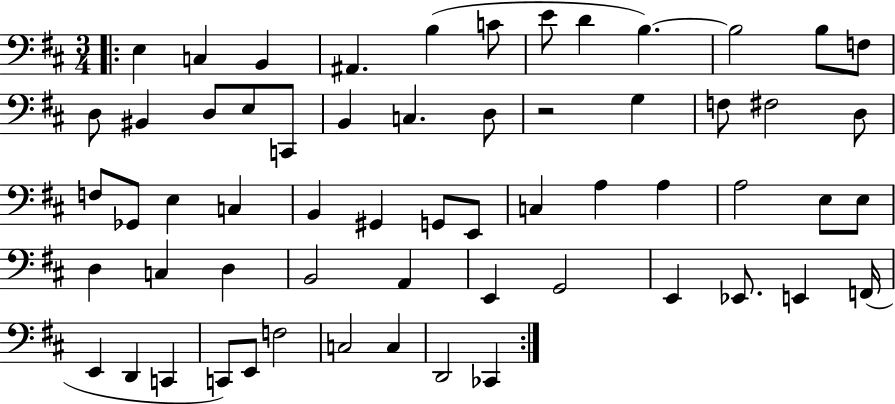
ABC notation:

X:1
T:
M:3/4
L:1/8
K:D clef=bass
|: E,2 =C,2 B,,2 | ^A,,3 (B,2 =C | E D2 B,3-) | B,4 B, =F, |
D, ^B,,2 D, E, =C,, | B,,2 =C,3 D, | z4 G,2 | =F, ^F,4 D, |
=F, _G,, E,2 =C,2 | B,,2 ^G,,2 =G,, E,, | =C,2 A,2 A,2 | A,4 E, E, |
D,2 =C,2 D,2 | B,,4 A,,2 | E,,2 G,,4 | E,,2 _E,,3/2 =E,,2 (=F,,/2 |
E,,2 D,,2 =C,,2 | =C,,) E,, =F,4 | =C,4 =C,2 | D,,4 _C,,2 :|